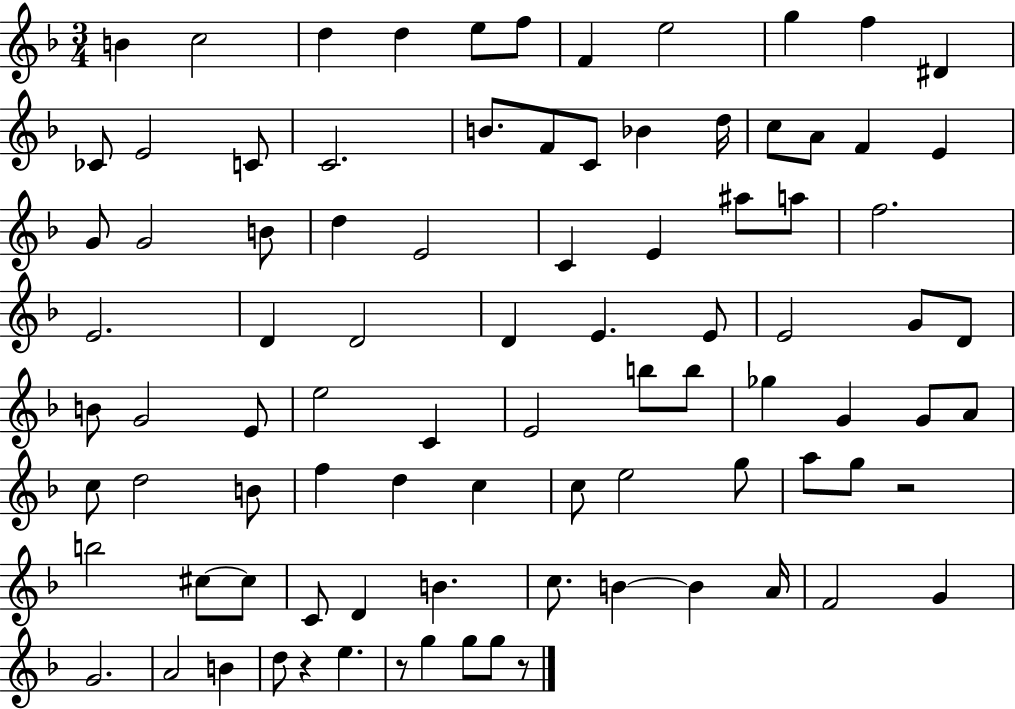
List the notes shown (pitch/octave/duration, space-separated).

B4/q C5/h D5/q D5/q E5/e F5/e F4/q E5/h G5/q F5/q D#4/q Cb4/e E4/h C4/e C4/h. B4/e. F4/e C4/e Bb4/q D5/s C5/e A4/e F4/q E4/q G4/e G4/h B4/e D5/q E4/h C4/q E4/q A#5/e A5/e F5/h. E4/h. D4/q D4/h D4/q E4/q. E4/e E4/h G4/e D4/e B4/e G4/h E4/e E5/h C4/q E4/h B5/e B5/e Gb5/q G4/q G4/e A4/e C5/e D5/h B4/e F5/q D5/q C5/q C5/e E5/h G5/e A5/e G5/e R/h B5/h C#5/e C#5/e C4/e D4/q B4/q. C5/e. B4/q B4/q A4/s F4/h G4/q G4/h. A4/h B4/q D5/e R/q E5/q. R/e G5/q G5/e G5/e R/e